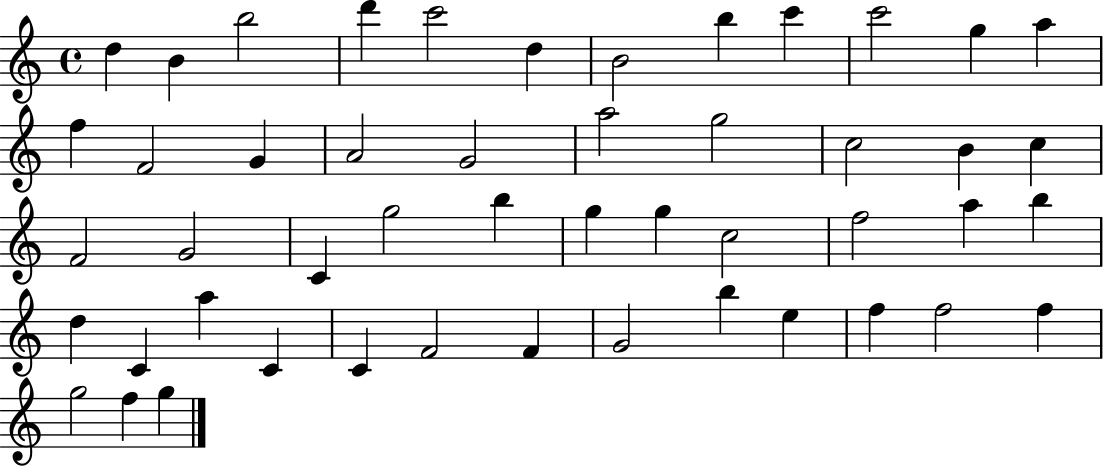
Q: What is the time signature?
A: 4/4